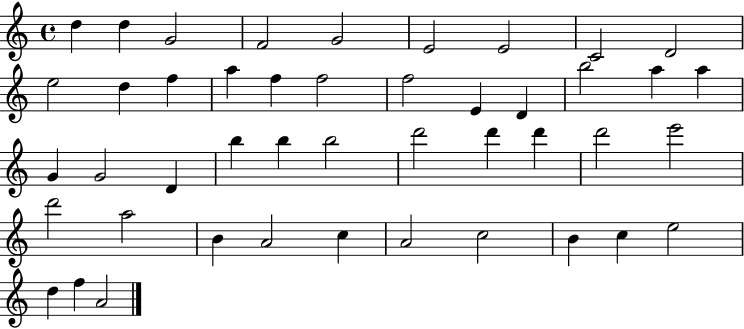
D5/q D5/q G4/h F4/h G4/h E4/h E4/h C4/h D4/h E5/h D5/q F5/q A5/q F5/q F5/h F5/h E4/q D4/q B5/h A5/q A5/q G4/q G4/h D4/q B5/q B5/q B5/h D6/h D6/q D6/q D6/h E6/h D6/h A5/h B4/q A4/h C5/q A4/h C5/h B4/q C5/q E5/h D5/q F5/q A4/h